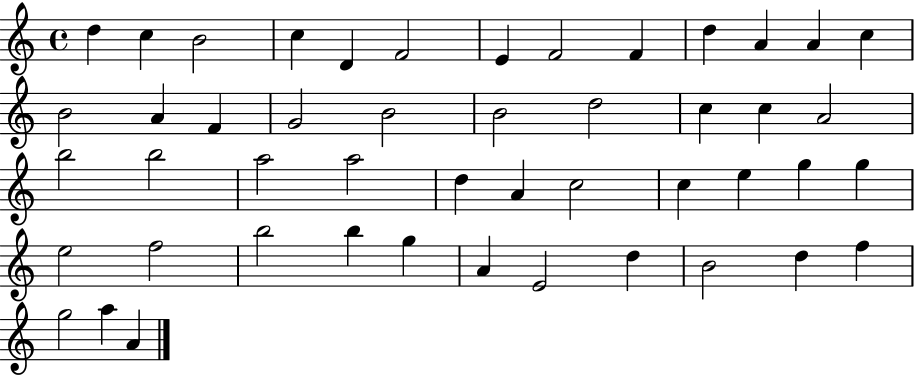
D5/q C5/q B4/h C5/q D4/q F4/h E4/q F4/h F4/q D5/q A4/q A4/q C5/q B4/h A4/q F4/q G4/h B4/h B4/h D5/h C5/q C5/q A4/h B5/h B5/h A5/h A5/h D5/q A4/q C5/h C5/q E5/q G5/q G5/q E5/h F5/h B5/h B5/q G5/q A4/q E4/h D5/q B4/h D5/q F5/q G5/h A5/q A4/q